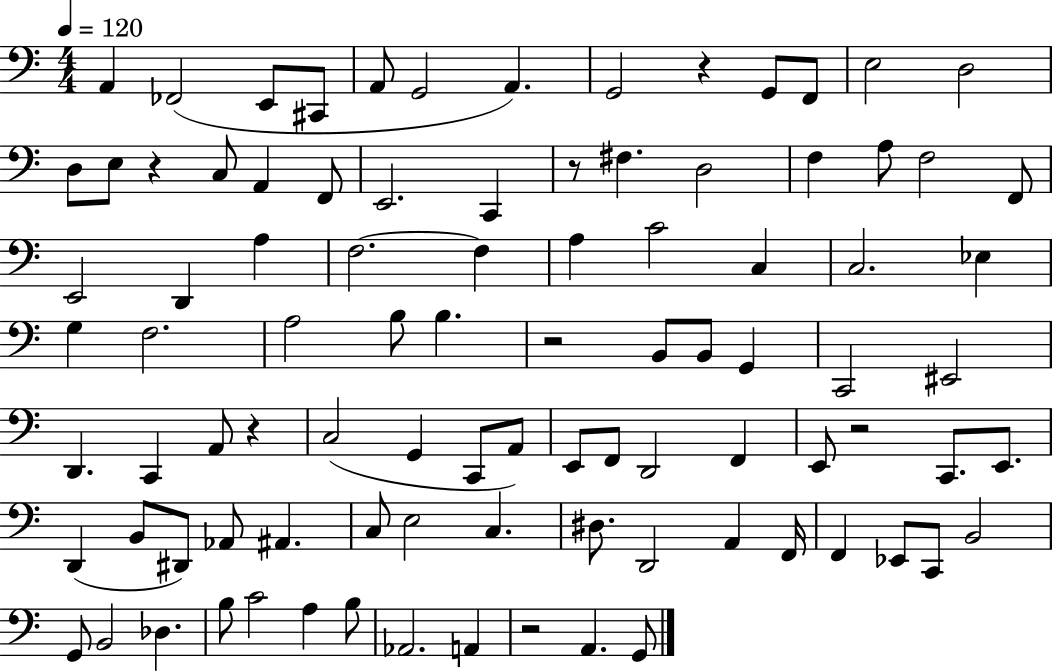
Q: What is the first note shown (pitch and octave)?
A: A2